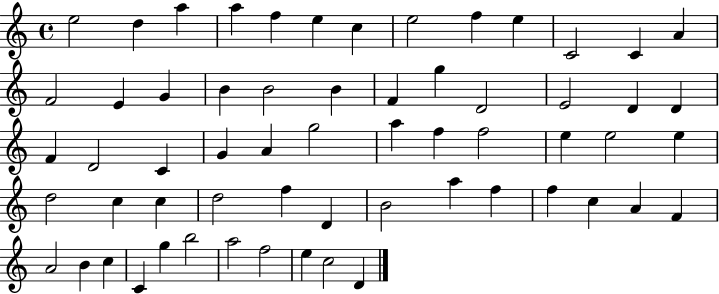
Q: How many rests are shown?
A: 0